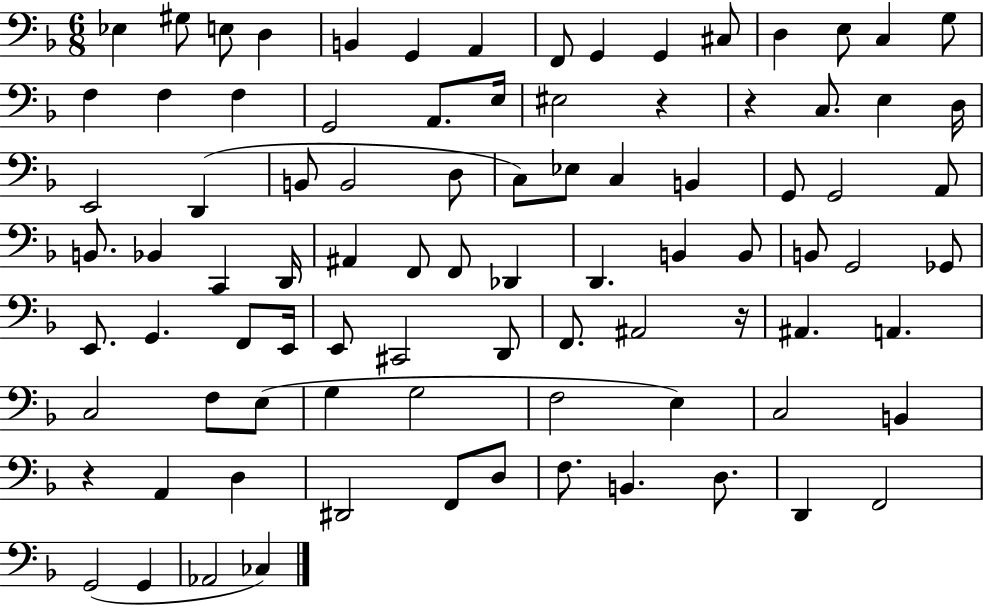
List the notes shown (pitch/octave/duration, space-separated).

Eb3/q G#3/e E3/e D3/q B2/q G2/q A2/q F2/e G2/q G2/q C#3/e D3/q E3/e C3/q G3/e F3/q F3/q F3/q G2/h A2/e. E3/s E#3/h R/q R/q C3/e. E3/q D3/s E2/h D2/q B2/e B2/h D3/e C3/e Eb3/e C3/q B2/q G2/e G2/h A2/e B2/e. Bb2/q C2/q D2/s A#2/q F2/e F2/e Db2/q D2/q. B2/q B2/e B2/e G2/h Gb2/e E2/e. G2/q. F2/e E2/s E2/e C#2/h D2/e F2/e. A#2/h R/s A#2/q. A2/q. C3/h F3/e E3/e G3/q G3/h F3/h E3/q C3/h B2/q R/q A2/q D3/q D#2/h F2/e D3/e F3/e. B2/q. D3/e. D2/q F2/h G2/h G2/q Ab2/h Cb3/q